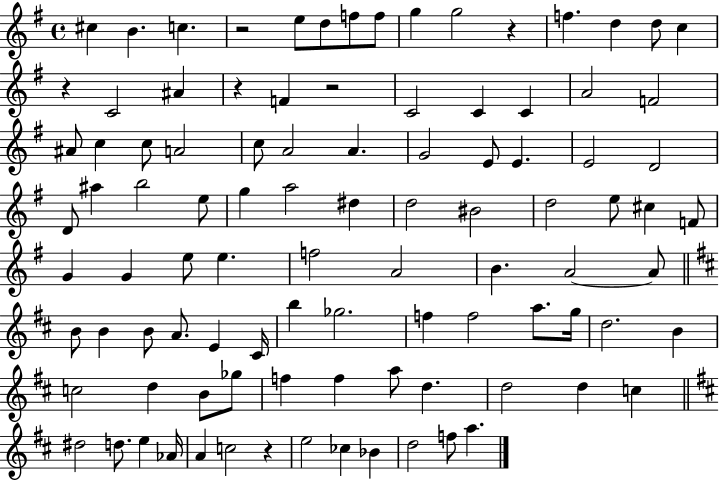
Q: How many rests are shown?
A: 6